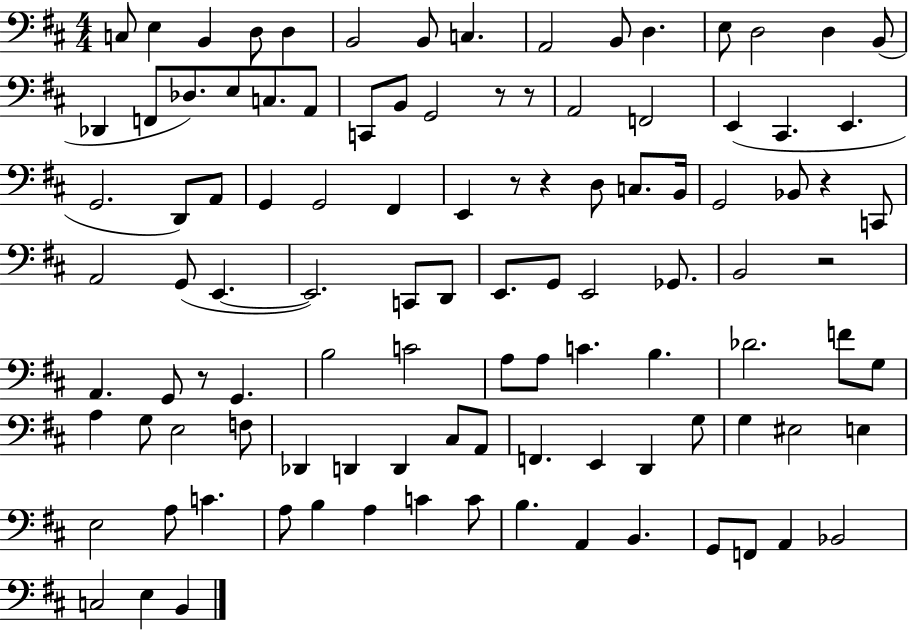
X:1
T:
M:4/4
L:1/8
K:D clef=bass
=C, E,2 B,,2 D, D,2 | B,,4 B,, =C,3 | A,,4 B,, D,3 | E, D,4 D,2 (B,, |
_D,,2 =F,, _D,3/2) E, =C,3/2 A,, | =C,, B,, G,,4 z z | A,,4 =F,,4 | (E,,2 C,,3 E,,3 |
G,,6 D,,) A,, | G,,2 G,,4 F,,2 | E,,2 z z2 D, =C,3/2 B,,/2 | G,,4 _B,, z2 =C,, |
A,,4 (G,, E,,3- | E,,6) =C,, D,, | E,,3/2 G,, E,,4 _G,,3/2 | B,,4 z4 |
A,,3 G,, z G,,3 | B,4 =C4 | A, A, =C3 B,3 | _D6 =F G, |
A,2 G, E,4 =F, | _D,,2 =D,,2 =D,,2 C, A,, | =F,,3 E,,2 D,,2 G, | G,2 ^E,4 =E,2 |
E,4 A, =C3 | A, B,2 A,2 =C2 =C | B,3 A,,2 B,,3 | G,, =F,, A,,2 _B,,4 |
=C,4 E,2 B,,2 |]